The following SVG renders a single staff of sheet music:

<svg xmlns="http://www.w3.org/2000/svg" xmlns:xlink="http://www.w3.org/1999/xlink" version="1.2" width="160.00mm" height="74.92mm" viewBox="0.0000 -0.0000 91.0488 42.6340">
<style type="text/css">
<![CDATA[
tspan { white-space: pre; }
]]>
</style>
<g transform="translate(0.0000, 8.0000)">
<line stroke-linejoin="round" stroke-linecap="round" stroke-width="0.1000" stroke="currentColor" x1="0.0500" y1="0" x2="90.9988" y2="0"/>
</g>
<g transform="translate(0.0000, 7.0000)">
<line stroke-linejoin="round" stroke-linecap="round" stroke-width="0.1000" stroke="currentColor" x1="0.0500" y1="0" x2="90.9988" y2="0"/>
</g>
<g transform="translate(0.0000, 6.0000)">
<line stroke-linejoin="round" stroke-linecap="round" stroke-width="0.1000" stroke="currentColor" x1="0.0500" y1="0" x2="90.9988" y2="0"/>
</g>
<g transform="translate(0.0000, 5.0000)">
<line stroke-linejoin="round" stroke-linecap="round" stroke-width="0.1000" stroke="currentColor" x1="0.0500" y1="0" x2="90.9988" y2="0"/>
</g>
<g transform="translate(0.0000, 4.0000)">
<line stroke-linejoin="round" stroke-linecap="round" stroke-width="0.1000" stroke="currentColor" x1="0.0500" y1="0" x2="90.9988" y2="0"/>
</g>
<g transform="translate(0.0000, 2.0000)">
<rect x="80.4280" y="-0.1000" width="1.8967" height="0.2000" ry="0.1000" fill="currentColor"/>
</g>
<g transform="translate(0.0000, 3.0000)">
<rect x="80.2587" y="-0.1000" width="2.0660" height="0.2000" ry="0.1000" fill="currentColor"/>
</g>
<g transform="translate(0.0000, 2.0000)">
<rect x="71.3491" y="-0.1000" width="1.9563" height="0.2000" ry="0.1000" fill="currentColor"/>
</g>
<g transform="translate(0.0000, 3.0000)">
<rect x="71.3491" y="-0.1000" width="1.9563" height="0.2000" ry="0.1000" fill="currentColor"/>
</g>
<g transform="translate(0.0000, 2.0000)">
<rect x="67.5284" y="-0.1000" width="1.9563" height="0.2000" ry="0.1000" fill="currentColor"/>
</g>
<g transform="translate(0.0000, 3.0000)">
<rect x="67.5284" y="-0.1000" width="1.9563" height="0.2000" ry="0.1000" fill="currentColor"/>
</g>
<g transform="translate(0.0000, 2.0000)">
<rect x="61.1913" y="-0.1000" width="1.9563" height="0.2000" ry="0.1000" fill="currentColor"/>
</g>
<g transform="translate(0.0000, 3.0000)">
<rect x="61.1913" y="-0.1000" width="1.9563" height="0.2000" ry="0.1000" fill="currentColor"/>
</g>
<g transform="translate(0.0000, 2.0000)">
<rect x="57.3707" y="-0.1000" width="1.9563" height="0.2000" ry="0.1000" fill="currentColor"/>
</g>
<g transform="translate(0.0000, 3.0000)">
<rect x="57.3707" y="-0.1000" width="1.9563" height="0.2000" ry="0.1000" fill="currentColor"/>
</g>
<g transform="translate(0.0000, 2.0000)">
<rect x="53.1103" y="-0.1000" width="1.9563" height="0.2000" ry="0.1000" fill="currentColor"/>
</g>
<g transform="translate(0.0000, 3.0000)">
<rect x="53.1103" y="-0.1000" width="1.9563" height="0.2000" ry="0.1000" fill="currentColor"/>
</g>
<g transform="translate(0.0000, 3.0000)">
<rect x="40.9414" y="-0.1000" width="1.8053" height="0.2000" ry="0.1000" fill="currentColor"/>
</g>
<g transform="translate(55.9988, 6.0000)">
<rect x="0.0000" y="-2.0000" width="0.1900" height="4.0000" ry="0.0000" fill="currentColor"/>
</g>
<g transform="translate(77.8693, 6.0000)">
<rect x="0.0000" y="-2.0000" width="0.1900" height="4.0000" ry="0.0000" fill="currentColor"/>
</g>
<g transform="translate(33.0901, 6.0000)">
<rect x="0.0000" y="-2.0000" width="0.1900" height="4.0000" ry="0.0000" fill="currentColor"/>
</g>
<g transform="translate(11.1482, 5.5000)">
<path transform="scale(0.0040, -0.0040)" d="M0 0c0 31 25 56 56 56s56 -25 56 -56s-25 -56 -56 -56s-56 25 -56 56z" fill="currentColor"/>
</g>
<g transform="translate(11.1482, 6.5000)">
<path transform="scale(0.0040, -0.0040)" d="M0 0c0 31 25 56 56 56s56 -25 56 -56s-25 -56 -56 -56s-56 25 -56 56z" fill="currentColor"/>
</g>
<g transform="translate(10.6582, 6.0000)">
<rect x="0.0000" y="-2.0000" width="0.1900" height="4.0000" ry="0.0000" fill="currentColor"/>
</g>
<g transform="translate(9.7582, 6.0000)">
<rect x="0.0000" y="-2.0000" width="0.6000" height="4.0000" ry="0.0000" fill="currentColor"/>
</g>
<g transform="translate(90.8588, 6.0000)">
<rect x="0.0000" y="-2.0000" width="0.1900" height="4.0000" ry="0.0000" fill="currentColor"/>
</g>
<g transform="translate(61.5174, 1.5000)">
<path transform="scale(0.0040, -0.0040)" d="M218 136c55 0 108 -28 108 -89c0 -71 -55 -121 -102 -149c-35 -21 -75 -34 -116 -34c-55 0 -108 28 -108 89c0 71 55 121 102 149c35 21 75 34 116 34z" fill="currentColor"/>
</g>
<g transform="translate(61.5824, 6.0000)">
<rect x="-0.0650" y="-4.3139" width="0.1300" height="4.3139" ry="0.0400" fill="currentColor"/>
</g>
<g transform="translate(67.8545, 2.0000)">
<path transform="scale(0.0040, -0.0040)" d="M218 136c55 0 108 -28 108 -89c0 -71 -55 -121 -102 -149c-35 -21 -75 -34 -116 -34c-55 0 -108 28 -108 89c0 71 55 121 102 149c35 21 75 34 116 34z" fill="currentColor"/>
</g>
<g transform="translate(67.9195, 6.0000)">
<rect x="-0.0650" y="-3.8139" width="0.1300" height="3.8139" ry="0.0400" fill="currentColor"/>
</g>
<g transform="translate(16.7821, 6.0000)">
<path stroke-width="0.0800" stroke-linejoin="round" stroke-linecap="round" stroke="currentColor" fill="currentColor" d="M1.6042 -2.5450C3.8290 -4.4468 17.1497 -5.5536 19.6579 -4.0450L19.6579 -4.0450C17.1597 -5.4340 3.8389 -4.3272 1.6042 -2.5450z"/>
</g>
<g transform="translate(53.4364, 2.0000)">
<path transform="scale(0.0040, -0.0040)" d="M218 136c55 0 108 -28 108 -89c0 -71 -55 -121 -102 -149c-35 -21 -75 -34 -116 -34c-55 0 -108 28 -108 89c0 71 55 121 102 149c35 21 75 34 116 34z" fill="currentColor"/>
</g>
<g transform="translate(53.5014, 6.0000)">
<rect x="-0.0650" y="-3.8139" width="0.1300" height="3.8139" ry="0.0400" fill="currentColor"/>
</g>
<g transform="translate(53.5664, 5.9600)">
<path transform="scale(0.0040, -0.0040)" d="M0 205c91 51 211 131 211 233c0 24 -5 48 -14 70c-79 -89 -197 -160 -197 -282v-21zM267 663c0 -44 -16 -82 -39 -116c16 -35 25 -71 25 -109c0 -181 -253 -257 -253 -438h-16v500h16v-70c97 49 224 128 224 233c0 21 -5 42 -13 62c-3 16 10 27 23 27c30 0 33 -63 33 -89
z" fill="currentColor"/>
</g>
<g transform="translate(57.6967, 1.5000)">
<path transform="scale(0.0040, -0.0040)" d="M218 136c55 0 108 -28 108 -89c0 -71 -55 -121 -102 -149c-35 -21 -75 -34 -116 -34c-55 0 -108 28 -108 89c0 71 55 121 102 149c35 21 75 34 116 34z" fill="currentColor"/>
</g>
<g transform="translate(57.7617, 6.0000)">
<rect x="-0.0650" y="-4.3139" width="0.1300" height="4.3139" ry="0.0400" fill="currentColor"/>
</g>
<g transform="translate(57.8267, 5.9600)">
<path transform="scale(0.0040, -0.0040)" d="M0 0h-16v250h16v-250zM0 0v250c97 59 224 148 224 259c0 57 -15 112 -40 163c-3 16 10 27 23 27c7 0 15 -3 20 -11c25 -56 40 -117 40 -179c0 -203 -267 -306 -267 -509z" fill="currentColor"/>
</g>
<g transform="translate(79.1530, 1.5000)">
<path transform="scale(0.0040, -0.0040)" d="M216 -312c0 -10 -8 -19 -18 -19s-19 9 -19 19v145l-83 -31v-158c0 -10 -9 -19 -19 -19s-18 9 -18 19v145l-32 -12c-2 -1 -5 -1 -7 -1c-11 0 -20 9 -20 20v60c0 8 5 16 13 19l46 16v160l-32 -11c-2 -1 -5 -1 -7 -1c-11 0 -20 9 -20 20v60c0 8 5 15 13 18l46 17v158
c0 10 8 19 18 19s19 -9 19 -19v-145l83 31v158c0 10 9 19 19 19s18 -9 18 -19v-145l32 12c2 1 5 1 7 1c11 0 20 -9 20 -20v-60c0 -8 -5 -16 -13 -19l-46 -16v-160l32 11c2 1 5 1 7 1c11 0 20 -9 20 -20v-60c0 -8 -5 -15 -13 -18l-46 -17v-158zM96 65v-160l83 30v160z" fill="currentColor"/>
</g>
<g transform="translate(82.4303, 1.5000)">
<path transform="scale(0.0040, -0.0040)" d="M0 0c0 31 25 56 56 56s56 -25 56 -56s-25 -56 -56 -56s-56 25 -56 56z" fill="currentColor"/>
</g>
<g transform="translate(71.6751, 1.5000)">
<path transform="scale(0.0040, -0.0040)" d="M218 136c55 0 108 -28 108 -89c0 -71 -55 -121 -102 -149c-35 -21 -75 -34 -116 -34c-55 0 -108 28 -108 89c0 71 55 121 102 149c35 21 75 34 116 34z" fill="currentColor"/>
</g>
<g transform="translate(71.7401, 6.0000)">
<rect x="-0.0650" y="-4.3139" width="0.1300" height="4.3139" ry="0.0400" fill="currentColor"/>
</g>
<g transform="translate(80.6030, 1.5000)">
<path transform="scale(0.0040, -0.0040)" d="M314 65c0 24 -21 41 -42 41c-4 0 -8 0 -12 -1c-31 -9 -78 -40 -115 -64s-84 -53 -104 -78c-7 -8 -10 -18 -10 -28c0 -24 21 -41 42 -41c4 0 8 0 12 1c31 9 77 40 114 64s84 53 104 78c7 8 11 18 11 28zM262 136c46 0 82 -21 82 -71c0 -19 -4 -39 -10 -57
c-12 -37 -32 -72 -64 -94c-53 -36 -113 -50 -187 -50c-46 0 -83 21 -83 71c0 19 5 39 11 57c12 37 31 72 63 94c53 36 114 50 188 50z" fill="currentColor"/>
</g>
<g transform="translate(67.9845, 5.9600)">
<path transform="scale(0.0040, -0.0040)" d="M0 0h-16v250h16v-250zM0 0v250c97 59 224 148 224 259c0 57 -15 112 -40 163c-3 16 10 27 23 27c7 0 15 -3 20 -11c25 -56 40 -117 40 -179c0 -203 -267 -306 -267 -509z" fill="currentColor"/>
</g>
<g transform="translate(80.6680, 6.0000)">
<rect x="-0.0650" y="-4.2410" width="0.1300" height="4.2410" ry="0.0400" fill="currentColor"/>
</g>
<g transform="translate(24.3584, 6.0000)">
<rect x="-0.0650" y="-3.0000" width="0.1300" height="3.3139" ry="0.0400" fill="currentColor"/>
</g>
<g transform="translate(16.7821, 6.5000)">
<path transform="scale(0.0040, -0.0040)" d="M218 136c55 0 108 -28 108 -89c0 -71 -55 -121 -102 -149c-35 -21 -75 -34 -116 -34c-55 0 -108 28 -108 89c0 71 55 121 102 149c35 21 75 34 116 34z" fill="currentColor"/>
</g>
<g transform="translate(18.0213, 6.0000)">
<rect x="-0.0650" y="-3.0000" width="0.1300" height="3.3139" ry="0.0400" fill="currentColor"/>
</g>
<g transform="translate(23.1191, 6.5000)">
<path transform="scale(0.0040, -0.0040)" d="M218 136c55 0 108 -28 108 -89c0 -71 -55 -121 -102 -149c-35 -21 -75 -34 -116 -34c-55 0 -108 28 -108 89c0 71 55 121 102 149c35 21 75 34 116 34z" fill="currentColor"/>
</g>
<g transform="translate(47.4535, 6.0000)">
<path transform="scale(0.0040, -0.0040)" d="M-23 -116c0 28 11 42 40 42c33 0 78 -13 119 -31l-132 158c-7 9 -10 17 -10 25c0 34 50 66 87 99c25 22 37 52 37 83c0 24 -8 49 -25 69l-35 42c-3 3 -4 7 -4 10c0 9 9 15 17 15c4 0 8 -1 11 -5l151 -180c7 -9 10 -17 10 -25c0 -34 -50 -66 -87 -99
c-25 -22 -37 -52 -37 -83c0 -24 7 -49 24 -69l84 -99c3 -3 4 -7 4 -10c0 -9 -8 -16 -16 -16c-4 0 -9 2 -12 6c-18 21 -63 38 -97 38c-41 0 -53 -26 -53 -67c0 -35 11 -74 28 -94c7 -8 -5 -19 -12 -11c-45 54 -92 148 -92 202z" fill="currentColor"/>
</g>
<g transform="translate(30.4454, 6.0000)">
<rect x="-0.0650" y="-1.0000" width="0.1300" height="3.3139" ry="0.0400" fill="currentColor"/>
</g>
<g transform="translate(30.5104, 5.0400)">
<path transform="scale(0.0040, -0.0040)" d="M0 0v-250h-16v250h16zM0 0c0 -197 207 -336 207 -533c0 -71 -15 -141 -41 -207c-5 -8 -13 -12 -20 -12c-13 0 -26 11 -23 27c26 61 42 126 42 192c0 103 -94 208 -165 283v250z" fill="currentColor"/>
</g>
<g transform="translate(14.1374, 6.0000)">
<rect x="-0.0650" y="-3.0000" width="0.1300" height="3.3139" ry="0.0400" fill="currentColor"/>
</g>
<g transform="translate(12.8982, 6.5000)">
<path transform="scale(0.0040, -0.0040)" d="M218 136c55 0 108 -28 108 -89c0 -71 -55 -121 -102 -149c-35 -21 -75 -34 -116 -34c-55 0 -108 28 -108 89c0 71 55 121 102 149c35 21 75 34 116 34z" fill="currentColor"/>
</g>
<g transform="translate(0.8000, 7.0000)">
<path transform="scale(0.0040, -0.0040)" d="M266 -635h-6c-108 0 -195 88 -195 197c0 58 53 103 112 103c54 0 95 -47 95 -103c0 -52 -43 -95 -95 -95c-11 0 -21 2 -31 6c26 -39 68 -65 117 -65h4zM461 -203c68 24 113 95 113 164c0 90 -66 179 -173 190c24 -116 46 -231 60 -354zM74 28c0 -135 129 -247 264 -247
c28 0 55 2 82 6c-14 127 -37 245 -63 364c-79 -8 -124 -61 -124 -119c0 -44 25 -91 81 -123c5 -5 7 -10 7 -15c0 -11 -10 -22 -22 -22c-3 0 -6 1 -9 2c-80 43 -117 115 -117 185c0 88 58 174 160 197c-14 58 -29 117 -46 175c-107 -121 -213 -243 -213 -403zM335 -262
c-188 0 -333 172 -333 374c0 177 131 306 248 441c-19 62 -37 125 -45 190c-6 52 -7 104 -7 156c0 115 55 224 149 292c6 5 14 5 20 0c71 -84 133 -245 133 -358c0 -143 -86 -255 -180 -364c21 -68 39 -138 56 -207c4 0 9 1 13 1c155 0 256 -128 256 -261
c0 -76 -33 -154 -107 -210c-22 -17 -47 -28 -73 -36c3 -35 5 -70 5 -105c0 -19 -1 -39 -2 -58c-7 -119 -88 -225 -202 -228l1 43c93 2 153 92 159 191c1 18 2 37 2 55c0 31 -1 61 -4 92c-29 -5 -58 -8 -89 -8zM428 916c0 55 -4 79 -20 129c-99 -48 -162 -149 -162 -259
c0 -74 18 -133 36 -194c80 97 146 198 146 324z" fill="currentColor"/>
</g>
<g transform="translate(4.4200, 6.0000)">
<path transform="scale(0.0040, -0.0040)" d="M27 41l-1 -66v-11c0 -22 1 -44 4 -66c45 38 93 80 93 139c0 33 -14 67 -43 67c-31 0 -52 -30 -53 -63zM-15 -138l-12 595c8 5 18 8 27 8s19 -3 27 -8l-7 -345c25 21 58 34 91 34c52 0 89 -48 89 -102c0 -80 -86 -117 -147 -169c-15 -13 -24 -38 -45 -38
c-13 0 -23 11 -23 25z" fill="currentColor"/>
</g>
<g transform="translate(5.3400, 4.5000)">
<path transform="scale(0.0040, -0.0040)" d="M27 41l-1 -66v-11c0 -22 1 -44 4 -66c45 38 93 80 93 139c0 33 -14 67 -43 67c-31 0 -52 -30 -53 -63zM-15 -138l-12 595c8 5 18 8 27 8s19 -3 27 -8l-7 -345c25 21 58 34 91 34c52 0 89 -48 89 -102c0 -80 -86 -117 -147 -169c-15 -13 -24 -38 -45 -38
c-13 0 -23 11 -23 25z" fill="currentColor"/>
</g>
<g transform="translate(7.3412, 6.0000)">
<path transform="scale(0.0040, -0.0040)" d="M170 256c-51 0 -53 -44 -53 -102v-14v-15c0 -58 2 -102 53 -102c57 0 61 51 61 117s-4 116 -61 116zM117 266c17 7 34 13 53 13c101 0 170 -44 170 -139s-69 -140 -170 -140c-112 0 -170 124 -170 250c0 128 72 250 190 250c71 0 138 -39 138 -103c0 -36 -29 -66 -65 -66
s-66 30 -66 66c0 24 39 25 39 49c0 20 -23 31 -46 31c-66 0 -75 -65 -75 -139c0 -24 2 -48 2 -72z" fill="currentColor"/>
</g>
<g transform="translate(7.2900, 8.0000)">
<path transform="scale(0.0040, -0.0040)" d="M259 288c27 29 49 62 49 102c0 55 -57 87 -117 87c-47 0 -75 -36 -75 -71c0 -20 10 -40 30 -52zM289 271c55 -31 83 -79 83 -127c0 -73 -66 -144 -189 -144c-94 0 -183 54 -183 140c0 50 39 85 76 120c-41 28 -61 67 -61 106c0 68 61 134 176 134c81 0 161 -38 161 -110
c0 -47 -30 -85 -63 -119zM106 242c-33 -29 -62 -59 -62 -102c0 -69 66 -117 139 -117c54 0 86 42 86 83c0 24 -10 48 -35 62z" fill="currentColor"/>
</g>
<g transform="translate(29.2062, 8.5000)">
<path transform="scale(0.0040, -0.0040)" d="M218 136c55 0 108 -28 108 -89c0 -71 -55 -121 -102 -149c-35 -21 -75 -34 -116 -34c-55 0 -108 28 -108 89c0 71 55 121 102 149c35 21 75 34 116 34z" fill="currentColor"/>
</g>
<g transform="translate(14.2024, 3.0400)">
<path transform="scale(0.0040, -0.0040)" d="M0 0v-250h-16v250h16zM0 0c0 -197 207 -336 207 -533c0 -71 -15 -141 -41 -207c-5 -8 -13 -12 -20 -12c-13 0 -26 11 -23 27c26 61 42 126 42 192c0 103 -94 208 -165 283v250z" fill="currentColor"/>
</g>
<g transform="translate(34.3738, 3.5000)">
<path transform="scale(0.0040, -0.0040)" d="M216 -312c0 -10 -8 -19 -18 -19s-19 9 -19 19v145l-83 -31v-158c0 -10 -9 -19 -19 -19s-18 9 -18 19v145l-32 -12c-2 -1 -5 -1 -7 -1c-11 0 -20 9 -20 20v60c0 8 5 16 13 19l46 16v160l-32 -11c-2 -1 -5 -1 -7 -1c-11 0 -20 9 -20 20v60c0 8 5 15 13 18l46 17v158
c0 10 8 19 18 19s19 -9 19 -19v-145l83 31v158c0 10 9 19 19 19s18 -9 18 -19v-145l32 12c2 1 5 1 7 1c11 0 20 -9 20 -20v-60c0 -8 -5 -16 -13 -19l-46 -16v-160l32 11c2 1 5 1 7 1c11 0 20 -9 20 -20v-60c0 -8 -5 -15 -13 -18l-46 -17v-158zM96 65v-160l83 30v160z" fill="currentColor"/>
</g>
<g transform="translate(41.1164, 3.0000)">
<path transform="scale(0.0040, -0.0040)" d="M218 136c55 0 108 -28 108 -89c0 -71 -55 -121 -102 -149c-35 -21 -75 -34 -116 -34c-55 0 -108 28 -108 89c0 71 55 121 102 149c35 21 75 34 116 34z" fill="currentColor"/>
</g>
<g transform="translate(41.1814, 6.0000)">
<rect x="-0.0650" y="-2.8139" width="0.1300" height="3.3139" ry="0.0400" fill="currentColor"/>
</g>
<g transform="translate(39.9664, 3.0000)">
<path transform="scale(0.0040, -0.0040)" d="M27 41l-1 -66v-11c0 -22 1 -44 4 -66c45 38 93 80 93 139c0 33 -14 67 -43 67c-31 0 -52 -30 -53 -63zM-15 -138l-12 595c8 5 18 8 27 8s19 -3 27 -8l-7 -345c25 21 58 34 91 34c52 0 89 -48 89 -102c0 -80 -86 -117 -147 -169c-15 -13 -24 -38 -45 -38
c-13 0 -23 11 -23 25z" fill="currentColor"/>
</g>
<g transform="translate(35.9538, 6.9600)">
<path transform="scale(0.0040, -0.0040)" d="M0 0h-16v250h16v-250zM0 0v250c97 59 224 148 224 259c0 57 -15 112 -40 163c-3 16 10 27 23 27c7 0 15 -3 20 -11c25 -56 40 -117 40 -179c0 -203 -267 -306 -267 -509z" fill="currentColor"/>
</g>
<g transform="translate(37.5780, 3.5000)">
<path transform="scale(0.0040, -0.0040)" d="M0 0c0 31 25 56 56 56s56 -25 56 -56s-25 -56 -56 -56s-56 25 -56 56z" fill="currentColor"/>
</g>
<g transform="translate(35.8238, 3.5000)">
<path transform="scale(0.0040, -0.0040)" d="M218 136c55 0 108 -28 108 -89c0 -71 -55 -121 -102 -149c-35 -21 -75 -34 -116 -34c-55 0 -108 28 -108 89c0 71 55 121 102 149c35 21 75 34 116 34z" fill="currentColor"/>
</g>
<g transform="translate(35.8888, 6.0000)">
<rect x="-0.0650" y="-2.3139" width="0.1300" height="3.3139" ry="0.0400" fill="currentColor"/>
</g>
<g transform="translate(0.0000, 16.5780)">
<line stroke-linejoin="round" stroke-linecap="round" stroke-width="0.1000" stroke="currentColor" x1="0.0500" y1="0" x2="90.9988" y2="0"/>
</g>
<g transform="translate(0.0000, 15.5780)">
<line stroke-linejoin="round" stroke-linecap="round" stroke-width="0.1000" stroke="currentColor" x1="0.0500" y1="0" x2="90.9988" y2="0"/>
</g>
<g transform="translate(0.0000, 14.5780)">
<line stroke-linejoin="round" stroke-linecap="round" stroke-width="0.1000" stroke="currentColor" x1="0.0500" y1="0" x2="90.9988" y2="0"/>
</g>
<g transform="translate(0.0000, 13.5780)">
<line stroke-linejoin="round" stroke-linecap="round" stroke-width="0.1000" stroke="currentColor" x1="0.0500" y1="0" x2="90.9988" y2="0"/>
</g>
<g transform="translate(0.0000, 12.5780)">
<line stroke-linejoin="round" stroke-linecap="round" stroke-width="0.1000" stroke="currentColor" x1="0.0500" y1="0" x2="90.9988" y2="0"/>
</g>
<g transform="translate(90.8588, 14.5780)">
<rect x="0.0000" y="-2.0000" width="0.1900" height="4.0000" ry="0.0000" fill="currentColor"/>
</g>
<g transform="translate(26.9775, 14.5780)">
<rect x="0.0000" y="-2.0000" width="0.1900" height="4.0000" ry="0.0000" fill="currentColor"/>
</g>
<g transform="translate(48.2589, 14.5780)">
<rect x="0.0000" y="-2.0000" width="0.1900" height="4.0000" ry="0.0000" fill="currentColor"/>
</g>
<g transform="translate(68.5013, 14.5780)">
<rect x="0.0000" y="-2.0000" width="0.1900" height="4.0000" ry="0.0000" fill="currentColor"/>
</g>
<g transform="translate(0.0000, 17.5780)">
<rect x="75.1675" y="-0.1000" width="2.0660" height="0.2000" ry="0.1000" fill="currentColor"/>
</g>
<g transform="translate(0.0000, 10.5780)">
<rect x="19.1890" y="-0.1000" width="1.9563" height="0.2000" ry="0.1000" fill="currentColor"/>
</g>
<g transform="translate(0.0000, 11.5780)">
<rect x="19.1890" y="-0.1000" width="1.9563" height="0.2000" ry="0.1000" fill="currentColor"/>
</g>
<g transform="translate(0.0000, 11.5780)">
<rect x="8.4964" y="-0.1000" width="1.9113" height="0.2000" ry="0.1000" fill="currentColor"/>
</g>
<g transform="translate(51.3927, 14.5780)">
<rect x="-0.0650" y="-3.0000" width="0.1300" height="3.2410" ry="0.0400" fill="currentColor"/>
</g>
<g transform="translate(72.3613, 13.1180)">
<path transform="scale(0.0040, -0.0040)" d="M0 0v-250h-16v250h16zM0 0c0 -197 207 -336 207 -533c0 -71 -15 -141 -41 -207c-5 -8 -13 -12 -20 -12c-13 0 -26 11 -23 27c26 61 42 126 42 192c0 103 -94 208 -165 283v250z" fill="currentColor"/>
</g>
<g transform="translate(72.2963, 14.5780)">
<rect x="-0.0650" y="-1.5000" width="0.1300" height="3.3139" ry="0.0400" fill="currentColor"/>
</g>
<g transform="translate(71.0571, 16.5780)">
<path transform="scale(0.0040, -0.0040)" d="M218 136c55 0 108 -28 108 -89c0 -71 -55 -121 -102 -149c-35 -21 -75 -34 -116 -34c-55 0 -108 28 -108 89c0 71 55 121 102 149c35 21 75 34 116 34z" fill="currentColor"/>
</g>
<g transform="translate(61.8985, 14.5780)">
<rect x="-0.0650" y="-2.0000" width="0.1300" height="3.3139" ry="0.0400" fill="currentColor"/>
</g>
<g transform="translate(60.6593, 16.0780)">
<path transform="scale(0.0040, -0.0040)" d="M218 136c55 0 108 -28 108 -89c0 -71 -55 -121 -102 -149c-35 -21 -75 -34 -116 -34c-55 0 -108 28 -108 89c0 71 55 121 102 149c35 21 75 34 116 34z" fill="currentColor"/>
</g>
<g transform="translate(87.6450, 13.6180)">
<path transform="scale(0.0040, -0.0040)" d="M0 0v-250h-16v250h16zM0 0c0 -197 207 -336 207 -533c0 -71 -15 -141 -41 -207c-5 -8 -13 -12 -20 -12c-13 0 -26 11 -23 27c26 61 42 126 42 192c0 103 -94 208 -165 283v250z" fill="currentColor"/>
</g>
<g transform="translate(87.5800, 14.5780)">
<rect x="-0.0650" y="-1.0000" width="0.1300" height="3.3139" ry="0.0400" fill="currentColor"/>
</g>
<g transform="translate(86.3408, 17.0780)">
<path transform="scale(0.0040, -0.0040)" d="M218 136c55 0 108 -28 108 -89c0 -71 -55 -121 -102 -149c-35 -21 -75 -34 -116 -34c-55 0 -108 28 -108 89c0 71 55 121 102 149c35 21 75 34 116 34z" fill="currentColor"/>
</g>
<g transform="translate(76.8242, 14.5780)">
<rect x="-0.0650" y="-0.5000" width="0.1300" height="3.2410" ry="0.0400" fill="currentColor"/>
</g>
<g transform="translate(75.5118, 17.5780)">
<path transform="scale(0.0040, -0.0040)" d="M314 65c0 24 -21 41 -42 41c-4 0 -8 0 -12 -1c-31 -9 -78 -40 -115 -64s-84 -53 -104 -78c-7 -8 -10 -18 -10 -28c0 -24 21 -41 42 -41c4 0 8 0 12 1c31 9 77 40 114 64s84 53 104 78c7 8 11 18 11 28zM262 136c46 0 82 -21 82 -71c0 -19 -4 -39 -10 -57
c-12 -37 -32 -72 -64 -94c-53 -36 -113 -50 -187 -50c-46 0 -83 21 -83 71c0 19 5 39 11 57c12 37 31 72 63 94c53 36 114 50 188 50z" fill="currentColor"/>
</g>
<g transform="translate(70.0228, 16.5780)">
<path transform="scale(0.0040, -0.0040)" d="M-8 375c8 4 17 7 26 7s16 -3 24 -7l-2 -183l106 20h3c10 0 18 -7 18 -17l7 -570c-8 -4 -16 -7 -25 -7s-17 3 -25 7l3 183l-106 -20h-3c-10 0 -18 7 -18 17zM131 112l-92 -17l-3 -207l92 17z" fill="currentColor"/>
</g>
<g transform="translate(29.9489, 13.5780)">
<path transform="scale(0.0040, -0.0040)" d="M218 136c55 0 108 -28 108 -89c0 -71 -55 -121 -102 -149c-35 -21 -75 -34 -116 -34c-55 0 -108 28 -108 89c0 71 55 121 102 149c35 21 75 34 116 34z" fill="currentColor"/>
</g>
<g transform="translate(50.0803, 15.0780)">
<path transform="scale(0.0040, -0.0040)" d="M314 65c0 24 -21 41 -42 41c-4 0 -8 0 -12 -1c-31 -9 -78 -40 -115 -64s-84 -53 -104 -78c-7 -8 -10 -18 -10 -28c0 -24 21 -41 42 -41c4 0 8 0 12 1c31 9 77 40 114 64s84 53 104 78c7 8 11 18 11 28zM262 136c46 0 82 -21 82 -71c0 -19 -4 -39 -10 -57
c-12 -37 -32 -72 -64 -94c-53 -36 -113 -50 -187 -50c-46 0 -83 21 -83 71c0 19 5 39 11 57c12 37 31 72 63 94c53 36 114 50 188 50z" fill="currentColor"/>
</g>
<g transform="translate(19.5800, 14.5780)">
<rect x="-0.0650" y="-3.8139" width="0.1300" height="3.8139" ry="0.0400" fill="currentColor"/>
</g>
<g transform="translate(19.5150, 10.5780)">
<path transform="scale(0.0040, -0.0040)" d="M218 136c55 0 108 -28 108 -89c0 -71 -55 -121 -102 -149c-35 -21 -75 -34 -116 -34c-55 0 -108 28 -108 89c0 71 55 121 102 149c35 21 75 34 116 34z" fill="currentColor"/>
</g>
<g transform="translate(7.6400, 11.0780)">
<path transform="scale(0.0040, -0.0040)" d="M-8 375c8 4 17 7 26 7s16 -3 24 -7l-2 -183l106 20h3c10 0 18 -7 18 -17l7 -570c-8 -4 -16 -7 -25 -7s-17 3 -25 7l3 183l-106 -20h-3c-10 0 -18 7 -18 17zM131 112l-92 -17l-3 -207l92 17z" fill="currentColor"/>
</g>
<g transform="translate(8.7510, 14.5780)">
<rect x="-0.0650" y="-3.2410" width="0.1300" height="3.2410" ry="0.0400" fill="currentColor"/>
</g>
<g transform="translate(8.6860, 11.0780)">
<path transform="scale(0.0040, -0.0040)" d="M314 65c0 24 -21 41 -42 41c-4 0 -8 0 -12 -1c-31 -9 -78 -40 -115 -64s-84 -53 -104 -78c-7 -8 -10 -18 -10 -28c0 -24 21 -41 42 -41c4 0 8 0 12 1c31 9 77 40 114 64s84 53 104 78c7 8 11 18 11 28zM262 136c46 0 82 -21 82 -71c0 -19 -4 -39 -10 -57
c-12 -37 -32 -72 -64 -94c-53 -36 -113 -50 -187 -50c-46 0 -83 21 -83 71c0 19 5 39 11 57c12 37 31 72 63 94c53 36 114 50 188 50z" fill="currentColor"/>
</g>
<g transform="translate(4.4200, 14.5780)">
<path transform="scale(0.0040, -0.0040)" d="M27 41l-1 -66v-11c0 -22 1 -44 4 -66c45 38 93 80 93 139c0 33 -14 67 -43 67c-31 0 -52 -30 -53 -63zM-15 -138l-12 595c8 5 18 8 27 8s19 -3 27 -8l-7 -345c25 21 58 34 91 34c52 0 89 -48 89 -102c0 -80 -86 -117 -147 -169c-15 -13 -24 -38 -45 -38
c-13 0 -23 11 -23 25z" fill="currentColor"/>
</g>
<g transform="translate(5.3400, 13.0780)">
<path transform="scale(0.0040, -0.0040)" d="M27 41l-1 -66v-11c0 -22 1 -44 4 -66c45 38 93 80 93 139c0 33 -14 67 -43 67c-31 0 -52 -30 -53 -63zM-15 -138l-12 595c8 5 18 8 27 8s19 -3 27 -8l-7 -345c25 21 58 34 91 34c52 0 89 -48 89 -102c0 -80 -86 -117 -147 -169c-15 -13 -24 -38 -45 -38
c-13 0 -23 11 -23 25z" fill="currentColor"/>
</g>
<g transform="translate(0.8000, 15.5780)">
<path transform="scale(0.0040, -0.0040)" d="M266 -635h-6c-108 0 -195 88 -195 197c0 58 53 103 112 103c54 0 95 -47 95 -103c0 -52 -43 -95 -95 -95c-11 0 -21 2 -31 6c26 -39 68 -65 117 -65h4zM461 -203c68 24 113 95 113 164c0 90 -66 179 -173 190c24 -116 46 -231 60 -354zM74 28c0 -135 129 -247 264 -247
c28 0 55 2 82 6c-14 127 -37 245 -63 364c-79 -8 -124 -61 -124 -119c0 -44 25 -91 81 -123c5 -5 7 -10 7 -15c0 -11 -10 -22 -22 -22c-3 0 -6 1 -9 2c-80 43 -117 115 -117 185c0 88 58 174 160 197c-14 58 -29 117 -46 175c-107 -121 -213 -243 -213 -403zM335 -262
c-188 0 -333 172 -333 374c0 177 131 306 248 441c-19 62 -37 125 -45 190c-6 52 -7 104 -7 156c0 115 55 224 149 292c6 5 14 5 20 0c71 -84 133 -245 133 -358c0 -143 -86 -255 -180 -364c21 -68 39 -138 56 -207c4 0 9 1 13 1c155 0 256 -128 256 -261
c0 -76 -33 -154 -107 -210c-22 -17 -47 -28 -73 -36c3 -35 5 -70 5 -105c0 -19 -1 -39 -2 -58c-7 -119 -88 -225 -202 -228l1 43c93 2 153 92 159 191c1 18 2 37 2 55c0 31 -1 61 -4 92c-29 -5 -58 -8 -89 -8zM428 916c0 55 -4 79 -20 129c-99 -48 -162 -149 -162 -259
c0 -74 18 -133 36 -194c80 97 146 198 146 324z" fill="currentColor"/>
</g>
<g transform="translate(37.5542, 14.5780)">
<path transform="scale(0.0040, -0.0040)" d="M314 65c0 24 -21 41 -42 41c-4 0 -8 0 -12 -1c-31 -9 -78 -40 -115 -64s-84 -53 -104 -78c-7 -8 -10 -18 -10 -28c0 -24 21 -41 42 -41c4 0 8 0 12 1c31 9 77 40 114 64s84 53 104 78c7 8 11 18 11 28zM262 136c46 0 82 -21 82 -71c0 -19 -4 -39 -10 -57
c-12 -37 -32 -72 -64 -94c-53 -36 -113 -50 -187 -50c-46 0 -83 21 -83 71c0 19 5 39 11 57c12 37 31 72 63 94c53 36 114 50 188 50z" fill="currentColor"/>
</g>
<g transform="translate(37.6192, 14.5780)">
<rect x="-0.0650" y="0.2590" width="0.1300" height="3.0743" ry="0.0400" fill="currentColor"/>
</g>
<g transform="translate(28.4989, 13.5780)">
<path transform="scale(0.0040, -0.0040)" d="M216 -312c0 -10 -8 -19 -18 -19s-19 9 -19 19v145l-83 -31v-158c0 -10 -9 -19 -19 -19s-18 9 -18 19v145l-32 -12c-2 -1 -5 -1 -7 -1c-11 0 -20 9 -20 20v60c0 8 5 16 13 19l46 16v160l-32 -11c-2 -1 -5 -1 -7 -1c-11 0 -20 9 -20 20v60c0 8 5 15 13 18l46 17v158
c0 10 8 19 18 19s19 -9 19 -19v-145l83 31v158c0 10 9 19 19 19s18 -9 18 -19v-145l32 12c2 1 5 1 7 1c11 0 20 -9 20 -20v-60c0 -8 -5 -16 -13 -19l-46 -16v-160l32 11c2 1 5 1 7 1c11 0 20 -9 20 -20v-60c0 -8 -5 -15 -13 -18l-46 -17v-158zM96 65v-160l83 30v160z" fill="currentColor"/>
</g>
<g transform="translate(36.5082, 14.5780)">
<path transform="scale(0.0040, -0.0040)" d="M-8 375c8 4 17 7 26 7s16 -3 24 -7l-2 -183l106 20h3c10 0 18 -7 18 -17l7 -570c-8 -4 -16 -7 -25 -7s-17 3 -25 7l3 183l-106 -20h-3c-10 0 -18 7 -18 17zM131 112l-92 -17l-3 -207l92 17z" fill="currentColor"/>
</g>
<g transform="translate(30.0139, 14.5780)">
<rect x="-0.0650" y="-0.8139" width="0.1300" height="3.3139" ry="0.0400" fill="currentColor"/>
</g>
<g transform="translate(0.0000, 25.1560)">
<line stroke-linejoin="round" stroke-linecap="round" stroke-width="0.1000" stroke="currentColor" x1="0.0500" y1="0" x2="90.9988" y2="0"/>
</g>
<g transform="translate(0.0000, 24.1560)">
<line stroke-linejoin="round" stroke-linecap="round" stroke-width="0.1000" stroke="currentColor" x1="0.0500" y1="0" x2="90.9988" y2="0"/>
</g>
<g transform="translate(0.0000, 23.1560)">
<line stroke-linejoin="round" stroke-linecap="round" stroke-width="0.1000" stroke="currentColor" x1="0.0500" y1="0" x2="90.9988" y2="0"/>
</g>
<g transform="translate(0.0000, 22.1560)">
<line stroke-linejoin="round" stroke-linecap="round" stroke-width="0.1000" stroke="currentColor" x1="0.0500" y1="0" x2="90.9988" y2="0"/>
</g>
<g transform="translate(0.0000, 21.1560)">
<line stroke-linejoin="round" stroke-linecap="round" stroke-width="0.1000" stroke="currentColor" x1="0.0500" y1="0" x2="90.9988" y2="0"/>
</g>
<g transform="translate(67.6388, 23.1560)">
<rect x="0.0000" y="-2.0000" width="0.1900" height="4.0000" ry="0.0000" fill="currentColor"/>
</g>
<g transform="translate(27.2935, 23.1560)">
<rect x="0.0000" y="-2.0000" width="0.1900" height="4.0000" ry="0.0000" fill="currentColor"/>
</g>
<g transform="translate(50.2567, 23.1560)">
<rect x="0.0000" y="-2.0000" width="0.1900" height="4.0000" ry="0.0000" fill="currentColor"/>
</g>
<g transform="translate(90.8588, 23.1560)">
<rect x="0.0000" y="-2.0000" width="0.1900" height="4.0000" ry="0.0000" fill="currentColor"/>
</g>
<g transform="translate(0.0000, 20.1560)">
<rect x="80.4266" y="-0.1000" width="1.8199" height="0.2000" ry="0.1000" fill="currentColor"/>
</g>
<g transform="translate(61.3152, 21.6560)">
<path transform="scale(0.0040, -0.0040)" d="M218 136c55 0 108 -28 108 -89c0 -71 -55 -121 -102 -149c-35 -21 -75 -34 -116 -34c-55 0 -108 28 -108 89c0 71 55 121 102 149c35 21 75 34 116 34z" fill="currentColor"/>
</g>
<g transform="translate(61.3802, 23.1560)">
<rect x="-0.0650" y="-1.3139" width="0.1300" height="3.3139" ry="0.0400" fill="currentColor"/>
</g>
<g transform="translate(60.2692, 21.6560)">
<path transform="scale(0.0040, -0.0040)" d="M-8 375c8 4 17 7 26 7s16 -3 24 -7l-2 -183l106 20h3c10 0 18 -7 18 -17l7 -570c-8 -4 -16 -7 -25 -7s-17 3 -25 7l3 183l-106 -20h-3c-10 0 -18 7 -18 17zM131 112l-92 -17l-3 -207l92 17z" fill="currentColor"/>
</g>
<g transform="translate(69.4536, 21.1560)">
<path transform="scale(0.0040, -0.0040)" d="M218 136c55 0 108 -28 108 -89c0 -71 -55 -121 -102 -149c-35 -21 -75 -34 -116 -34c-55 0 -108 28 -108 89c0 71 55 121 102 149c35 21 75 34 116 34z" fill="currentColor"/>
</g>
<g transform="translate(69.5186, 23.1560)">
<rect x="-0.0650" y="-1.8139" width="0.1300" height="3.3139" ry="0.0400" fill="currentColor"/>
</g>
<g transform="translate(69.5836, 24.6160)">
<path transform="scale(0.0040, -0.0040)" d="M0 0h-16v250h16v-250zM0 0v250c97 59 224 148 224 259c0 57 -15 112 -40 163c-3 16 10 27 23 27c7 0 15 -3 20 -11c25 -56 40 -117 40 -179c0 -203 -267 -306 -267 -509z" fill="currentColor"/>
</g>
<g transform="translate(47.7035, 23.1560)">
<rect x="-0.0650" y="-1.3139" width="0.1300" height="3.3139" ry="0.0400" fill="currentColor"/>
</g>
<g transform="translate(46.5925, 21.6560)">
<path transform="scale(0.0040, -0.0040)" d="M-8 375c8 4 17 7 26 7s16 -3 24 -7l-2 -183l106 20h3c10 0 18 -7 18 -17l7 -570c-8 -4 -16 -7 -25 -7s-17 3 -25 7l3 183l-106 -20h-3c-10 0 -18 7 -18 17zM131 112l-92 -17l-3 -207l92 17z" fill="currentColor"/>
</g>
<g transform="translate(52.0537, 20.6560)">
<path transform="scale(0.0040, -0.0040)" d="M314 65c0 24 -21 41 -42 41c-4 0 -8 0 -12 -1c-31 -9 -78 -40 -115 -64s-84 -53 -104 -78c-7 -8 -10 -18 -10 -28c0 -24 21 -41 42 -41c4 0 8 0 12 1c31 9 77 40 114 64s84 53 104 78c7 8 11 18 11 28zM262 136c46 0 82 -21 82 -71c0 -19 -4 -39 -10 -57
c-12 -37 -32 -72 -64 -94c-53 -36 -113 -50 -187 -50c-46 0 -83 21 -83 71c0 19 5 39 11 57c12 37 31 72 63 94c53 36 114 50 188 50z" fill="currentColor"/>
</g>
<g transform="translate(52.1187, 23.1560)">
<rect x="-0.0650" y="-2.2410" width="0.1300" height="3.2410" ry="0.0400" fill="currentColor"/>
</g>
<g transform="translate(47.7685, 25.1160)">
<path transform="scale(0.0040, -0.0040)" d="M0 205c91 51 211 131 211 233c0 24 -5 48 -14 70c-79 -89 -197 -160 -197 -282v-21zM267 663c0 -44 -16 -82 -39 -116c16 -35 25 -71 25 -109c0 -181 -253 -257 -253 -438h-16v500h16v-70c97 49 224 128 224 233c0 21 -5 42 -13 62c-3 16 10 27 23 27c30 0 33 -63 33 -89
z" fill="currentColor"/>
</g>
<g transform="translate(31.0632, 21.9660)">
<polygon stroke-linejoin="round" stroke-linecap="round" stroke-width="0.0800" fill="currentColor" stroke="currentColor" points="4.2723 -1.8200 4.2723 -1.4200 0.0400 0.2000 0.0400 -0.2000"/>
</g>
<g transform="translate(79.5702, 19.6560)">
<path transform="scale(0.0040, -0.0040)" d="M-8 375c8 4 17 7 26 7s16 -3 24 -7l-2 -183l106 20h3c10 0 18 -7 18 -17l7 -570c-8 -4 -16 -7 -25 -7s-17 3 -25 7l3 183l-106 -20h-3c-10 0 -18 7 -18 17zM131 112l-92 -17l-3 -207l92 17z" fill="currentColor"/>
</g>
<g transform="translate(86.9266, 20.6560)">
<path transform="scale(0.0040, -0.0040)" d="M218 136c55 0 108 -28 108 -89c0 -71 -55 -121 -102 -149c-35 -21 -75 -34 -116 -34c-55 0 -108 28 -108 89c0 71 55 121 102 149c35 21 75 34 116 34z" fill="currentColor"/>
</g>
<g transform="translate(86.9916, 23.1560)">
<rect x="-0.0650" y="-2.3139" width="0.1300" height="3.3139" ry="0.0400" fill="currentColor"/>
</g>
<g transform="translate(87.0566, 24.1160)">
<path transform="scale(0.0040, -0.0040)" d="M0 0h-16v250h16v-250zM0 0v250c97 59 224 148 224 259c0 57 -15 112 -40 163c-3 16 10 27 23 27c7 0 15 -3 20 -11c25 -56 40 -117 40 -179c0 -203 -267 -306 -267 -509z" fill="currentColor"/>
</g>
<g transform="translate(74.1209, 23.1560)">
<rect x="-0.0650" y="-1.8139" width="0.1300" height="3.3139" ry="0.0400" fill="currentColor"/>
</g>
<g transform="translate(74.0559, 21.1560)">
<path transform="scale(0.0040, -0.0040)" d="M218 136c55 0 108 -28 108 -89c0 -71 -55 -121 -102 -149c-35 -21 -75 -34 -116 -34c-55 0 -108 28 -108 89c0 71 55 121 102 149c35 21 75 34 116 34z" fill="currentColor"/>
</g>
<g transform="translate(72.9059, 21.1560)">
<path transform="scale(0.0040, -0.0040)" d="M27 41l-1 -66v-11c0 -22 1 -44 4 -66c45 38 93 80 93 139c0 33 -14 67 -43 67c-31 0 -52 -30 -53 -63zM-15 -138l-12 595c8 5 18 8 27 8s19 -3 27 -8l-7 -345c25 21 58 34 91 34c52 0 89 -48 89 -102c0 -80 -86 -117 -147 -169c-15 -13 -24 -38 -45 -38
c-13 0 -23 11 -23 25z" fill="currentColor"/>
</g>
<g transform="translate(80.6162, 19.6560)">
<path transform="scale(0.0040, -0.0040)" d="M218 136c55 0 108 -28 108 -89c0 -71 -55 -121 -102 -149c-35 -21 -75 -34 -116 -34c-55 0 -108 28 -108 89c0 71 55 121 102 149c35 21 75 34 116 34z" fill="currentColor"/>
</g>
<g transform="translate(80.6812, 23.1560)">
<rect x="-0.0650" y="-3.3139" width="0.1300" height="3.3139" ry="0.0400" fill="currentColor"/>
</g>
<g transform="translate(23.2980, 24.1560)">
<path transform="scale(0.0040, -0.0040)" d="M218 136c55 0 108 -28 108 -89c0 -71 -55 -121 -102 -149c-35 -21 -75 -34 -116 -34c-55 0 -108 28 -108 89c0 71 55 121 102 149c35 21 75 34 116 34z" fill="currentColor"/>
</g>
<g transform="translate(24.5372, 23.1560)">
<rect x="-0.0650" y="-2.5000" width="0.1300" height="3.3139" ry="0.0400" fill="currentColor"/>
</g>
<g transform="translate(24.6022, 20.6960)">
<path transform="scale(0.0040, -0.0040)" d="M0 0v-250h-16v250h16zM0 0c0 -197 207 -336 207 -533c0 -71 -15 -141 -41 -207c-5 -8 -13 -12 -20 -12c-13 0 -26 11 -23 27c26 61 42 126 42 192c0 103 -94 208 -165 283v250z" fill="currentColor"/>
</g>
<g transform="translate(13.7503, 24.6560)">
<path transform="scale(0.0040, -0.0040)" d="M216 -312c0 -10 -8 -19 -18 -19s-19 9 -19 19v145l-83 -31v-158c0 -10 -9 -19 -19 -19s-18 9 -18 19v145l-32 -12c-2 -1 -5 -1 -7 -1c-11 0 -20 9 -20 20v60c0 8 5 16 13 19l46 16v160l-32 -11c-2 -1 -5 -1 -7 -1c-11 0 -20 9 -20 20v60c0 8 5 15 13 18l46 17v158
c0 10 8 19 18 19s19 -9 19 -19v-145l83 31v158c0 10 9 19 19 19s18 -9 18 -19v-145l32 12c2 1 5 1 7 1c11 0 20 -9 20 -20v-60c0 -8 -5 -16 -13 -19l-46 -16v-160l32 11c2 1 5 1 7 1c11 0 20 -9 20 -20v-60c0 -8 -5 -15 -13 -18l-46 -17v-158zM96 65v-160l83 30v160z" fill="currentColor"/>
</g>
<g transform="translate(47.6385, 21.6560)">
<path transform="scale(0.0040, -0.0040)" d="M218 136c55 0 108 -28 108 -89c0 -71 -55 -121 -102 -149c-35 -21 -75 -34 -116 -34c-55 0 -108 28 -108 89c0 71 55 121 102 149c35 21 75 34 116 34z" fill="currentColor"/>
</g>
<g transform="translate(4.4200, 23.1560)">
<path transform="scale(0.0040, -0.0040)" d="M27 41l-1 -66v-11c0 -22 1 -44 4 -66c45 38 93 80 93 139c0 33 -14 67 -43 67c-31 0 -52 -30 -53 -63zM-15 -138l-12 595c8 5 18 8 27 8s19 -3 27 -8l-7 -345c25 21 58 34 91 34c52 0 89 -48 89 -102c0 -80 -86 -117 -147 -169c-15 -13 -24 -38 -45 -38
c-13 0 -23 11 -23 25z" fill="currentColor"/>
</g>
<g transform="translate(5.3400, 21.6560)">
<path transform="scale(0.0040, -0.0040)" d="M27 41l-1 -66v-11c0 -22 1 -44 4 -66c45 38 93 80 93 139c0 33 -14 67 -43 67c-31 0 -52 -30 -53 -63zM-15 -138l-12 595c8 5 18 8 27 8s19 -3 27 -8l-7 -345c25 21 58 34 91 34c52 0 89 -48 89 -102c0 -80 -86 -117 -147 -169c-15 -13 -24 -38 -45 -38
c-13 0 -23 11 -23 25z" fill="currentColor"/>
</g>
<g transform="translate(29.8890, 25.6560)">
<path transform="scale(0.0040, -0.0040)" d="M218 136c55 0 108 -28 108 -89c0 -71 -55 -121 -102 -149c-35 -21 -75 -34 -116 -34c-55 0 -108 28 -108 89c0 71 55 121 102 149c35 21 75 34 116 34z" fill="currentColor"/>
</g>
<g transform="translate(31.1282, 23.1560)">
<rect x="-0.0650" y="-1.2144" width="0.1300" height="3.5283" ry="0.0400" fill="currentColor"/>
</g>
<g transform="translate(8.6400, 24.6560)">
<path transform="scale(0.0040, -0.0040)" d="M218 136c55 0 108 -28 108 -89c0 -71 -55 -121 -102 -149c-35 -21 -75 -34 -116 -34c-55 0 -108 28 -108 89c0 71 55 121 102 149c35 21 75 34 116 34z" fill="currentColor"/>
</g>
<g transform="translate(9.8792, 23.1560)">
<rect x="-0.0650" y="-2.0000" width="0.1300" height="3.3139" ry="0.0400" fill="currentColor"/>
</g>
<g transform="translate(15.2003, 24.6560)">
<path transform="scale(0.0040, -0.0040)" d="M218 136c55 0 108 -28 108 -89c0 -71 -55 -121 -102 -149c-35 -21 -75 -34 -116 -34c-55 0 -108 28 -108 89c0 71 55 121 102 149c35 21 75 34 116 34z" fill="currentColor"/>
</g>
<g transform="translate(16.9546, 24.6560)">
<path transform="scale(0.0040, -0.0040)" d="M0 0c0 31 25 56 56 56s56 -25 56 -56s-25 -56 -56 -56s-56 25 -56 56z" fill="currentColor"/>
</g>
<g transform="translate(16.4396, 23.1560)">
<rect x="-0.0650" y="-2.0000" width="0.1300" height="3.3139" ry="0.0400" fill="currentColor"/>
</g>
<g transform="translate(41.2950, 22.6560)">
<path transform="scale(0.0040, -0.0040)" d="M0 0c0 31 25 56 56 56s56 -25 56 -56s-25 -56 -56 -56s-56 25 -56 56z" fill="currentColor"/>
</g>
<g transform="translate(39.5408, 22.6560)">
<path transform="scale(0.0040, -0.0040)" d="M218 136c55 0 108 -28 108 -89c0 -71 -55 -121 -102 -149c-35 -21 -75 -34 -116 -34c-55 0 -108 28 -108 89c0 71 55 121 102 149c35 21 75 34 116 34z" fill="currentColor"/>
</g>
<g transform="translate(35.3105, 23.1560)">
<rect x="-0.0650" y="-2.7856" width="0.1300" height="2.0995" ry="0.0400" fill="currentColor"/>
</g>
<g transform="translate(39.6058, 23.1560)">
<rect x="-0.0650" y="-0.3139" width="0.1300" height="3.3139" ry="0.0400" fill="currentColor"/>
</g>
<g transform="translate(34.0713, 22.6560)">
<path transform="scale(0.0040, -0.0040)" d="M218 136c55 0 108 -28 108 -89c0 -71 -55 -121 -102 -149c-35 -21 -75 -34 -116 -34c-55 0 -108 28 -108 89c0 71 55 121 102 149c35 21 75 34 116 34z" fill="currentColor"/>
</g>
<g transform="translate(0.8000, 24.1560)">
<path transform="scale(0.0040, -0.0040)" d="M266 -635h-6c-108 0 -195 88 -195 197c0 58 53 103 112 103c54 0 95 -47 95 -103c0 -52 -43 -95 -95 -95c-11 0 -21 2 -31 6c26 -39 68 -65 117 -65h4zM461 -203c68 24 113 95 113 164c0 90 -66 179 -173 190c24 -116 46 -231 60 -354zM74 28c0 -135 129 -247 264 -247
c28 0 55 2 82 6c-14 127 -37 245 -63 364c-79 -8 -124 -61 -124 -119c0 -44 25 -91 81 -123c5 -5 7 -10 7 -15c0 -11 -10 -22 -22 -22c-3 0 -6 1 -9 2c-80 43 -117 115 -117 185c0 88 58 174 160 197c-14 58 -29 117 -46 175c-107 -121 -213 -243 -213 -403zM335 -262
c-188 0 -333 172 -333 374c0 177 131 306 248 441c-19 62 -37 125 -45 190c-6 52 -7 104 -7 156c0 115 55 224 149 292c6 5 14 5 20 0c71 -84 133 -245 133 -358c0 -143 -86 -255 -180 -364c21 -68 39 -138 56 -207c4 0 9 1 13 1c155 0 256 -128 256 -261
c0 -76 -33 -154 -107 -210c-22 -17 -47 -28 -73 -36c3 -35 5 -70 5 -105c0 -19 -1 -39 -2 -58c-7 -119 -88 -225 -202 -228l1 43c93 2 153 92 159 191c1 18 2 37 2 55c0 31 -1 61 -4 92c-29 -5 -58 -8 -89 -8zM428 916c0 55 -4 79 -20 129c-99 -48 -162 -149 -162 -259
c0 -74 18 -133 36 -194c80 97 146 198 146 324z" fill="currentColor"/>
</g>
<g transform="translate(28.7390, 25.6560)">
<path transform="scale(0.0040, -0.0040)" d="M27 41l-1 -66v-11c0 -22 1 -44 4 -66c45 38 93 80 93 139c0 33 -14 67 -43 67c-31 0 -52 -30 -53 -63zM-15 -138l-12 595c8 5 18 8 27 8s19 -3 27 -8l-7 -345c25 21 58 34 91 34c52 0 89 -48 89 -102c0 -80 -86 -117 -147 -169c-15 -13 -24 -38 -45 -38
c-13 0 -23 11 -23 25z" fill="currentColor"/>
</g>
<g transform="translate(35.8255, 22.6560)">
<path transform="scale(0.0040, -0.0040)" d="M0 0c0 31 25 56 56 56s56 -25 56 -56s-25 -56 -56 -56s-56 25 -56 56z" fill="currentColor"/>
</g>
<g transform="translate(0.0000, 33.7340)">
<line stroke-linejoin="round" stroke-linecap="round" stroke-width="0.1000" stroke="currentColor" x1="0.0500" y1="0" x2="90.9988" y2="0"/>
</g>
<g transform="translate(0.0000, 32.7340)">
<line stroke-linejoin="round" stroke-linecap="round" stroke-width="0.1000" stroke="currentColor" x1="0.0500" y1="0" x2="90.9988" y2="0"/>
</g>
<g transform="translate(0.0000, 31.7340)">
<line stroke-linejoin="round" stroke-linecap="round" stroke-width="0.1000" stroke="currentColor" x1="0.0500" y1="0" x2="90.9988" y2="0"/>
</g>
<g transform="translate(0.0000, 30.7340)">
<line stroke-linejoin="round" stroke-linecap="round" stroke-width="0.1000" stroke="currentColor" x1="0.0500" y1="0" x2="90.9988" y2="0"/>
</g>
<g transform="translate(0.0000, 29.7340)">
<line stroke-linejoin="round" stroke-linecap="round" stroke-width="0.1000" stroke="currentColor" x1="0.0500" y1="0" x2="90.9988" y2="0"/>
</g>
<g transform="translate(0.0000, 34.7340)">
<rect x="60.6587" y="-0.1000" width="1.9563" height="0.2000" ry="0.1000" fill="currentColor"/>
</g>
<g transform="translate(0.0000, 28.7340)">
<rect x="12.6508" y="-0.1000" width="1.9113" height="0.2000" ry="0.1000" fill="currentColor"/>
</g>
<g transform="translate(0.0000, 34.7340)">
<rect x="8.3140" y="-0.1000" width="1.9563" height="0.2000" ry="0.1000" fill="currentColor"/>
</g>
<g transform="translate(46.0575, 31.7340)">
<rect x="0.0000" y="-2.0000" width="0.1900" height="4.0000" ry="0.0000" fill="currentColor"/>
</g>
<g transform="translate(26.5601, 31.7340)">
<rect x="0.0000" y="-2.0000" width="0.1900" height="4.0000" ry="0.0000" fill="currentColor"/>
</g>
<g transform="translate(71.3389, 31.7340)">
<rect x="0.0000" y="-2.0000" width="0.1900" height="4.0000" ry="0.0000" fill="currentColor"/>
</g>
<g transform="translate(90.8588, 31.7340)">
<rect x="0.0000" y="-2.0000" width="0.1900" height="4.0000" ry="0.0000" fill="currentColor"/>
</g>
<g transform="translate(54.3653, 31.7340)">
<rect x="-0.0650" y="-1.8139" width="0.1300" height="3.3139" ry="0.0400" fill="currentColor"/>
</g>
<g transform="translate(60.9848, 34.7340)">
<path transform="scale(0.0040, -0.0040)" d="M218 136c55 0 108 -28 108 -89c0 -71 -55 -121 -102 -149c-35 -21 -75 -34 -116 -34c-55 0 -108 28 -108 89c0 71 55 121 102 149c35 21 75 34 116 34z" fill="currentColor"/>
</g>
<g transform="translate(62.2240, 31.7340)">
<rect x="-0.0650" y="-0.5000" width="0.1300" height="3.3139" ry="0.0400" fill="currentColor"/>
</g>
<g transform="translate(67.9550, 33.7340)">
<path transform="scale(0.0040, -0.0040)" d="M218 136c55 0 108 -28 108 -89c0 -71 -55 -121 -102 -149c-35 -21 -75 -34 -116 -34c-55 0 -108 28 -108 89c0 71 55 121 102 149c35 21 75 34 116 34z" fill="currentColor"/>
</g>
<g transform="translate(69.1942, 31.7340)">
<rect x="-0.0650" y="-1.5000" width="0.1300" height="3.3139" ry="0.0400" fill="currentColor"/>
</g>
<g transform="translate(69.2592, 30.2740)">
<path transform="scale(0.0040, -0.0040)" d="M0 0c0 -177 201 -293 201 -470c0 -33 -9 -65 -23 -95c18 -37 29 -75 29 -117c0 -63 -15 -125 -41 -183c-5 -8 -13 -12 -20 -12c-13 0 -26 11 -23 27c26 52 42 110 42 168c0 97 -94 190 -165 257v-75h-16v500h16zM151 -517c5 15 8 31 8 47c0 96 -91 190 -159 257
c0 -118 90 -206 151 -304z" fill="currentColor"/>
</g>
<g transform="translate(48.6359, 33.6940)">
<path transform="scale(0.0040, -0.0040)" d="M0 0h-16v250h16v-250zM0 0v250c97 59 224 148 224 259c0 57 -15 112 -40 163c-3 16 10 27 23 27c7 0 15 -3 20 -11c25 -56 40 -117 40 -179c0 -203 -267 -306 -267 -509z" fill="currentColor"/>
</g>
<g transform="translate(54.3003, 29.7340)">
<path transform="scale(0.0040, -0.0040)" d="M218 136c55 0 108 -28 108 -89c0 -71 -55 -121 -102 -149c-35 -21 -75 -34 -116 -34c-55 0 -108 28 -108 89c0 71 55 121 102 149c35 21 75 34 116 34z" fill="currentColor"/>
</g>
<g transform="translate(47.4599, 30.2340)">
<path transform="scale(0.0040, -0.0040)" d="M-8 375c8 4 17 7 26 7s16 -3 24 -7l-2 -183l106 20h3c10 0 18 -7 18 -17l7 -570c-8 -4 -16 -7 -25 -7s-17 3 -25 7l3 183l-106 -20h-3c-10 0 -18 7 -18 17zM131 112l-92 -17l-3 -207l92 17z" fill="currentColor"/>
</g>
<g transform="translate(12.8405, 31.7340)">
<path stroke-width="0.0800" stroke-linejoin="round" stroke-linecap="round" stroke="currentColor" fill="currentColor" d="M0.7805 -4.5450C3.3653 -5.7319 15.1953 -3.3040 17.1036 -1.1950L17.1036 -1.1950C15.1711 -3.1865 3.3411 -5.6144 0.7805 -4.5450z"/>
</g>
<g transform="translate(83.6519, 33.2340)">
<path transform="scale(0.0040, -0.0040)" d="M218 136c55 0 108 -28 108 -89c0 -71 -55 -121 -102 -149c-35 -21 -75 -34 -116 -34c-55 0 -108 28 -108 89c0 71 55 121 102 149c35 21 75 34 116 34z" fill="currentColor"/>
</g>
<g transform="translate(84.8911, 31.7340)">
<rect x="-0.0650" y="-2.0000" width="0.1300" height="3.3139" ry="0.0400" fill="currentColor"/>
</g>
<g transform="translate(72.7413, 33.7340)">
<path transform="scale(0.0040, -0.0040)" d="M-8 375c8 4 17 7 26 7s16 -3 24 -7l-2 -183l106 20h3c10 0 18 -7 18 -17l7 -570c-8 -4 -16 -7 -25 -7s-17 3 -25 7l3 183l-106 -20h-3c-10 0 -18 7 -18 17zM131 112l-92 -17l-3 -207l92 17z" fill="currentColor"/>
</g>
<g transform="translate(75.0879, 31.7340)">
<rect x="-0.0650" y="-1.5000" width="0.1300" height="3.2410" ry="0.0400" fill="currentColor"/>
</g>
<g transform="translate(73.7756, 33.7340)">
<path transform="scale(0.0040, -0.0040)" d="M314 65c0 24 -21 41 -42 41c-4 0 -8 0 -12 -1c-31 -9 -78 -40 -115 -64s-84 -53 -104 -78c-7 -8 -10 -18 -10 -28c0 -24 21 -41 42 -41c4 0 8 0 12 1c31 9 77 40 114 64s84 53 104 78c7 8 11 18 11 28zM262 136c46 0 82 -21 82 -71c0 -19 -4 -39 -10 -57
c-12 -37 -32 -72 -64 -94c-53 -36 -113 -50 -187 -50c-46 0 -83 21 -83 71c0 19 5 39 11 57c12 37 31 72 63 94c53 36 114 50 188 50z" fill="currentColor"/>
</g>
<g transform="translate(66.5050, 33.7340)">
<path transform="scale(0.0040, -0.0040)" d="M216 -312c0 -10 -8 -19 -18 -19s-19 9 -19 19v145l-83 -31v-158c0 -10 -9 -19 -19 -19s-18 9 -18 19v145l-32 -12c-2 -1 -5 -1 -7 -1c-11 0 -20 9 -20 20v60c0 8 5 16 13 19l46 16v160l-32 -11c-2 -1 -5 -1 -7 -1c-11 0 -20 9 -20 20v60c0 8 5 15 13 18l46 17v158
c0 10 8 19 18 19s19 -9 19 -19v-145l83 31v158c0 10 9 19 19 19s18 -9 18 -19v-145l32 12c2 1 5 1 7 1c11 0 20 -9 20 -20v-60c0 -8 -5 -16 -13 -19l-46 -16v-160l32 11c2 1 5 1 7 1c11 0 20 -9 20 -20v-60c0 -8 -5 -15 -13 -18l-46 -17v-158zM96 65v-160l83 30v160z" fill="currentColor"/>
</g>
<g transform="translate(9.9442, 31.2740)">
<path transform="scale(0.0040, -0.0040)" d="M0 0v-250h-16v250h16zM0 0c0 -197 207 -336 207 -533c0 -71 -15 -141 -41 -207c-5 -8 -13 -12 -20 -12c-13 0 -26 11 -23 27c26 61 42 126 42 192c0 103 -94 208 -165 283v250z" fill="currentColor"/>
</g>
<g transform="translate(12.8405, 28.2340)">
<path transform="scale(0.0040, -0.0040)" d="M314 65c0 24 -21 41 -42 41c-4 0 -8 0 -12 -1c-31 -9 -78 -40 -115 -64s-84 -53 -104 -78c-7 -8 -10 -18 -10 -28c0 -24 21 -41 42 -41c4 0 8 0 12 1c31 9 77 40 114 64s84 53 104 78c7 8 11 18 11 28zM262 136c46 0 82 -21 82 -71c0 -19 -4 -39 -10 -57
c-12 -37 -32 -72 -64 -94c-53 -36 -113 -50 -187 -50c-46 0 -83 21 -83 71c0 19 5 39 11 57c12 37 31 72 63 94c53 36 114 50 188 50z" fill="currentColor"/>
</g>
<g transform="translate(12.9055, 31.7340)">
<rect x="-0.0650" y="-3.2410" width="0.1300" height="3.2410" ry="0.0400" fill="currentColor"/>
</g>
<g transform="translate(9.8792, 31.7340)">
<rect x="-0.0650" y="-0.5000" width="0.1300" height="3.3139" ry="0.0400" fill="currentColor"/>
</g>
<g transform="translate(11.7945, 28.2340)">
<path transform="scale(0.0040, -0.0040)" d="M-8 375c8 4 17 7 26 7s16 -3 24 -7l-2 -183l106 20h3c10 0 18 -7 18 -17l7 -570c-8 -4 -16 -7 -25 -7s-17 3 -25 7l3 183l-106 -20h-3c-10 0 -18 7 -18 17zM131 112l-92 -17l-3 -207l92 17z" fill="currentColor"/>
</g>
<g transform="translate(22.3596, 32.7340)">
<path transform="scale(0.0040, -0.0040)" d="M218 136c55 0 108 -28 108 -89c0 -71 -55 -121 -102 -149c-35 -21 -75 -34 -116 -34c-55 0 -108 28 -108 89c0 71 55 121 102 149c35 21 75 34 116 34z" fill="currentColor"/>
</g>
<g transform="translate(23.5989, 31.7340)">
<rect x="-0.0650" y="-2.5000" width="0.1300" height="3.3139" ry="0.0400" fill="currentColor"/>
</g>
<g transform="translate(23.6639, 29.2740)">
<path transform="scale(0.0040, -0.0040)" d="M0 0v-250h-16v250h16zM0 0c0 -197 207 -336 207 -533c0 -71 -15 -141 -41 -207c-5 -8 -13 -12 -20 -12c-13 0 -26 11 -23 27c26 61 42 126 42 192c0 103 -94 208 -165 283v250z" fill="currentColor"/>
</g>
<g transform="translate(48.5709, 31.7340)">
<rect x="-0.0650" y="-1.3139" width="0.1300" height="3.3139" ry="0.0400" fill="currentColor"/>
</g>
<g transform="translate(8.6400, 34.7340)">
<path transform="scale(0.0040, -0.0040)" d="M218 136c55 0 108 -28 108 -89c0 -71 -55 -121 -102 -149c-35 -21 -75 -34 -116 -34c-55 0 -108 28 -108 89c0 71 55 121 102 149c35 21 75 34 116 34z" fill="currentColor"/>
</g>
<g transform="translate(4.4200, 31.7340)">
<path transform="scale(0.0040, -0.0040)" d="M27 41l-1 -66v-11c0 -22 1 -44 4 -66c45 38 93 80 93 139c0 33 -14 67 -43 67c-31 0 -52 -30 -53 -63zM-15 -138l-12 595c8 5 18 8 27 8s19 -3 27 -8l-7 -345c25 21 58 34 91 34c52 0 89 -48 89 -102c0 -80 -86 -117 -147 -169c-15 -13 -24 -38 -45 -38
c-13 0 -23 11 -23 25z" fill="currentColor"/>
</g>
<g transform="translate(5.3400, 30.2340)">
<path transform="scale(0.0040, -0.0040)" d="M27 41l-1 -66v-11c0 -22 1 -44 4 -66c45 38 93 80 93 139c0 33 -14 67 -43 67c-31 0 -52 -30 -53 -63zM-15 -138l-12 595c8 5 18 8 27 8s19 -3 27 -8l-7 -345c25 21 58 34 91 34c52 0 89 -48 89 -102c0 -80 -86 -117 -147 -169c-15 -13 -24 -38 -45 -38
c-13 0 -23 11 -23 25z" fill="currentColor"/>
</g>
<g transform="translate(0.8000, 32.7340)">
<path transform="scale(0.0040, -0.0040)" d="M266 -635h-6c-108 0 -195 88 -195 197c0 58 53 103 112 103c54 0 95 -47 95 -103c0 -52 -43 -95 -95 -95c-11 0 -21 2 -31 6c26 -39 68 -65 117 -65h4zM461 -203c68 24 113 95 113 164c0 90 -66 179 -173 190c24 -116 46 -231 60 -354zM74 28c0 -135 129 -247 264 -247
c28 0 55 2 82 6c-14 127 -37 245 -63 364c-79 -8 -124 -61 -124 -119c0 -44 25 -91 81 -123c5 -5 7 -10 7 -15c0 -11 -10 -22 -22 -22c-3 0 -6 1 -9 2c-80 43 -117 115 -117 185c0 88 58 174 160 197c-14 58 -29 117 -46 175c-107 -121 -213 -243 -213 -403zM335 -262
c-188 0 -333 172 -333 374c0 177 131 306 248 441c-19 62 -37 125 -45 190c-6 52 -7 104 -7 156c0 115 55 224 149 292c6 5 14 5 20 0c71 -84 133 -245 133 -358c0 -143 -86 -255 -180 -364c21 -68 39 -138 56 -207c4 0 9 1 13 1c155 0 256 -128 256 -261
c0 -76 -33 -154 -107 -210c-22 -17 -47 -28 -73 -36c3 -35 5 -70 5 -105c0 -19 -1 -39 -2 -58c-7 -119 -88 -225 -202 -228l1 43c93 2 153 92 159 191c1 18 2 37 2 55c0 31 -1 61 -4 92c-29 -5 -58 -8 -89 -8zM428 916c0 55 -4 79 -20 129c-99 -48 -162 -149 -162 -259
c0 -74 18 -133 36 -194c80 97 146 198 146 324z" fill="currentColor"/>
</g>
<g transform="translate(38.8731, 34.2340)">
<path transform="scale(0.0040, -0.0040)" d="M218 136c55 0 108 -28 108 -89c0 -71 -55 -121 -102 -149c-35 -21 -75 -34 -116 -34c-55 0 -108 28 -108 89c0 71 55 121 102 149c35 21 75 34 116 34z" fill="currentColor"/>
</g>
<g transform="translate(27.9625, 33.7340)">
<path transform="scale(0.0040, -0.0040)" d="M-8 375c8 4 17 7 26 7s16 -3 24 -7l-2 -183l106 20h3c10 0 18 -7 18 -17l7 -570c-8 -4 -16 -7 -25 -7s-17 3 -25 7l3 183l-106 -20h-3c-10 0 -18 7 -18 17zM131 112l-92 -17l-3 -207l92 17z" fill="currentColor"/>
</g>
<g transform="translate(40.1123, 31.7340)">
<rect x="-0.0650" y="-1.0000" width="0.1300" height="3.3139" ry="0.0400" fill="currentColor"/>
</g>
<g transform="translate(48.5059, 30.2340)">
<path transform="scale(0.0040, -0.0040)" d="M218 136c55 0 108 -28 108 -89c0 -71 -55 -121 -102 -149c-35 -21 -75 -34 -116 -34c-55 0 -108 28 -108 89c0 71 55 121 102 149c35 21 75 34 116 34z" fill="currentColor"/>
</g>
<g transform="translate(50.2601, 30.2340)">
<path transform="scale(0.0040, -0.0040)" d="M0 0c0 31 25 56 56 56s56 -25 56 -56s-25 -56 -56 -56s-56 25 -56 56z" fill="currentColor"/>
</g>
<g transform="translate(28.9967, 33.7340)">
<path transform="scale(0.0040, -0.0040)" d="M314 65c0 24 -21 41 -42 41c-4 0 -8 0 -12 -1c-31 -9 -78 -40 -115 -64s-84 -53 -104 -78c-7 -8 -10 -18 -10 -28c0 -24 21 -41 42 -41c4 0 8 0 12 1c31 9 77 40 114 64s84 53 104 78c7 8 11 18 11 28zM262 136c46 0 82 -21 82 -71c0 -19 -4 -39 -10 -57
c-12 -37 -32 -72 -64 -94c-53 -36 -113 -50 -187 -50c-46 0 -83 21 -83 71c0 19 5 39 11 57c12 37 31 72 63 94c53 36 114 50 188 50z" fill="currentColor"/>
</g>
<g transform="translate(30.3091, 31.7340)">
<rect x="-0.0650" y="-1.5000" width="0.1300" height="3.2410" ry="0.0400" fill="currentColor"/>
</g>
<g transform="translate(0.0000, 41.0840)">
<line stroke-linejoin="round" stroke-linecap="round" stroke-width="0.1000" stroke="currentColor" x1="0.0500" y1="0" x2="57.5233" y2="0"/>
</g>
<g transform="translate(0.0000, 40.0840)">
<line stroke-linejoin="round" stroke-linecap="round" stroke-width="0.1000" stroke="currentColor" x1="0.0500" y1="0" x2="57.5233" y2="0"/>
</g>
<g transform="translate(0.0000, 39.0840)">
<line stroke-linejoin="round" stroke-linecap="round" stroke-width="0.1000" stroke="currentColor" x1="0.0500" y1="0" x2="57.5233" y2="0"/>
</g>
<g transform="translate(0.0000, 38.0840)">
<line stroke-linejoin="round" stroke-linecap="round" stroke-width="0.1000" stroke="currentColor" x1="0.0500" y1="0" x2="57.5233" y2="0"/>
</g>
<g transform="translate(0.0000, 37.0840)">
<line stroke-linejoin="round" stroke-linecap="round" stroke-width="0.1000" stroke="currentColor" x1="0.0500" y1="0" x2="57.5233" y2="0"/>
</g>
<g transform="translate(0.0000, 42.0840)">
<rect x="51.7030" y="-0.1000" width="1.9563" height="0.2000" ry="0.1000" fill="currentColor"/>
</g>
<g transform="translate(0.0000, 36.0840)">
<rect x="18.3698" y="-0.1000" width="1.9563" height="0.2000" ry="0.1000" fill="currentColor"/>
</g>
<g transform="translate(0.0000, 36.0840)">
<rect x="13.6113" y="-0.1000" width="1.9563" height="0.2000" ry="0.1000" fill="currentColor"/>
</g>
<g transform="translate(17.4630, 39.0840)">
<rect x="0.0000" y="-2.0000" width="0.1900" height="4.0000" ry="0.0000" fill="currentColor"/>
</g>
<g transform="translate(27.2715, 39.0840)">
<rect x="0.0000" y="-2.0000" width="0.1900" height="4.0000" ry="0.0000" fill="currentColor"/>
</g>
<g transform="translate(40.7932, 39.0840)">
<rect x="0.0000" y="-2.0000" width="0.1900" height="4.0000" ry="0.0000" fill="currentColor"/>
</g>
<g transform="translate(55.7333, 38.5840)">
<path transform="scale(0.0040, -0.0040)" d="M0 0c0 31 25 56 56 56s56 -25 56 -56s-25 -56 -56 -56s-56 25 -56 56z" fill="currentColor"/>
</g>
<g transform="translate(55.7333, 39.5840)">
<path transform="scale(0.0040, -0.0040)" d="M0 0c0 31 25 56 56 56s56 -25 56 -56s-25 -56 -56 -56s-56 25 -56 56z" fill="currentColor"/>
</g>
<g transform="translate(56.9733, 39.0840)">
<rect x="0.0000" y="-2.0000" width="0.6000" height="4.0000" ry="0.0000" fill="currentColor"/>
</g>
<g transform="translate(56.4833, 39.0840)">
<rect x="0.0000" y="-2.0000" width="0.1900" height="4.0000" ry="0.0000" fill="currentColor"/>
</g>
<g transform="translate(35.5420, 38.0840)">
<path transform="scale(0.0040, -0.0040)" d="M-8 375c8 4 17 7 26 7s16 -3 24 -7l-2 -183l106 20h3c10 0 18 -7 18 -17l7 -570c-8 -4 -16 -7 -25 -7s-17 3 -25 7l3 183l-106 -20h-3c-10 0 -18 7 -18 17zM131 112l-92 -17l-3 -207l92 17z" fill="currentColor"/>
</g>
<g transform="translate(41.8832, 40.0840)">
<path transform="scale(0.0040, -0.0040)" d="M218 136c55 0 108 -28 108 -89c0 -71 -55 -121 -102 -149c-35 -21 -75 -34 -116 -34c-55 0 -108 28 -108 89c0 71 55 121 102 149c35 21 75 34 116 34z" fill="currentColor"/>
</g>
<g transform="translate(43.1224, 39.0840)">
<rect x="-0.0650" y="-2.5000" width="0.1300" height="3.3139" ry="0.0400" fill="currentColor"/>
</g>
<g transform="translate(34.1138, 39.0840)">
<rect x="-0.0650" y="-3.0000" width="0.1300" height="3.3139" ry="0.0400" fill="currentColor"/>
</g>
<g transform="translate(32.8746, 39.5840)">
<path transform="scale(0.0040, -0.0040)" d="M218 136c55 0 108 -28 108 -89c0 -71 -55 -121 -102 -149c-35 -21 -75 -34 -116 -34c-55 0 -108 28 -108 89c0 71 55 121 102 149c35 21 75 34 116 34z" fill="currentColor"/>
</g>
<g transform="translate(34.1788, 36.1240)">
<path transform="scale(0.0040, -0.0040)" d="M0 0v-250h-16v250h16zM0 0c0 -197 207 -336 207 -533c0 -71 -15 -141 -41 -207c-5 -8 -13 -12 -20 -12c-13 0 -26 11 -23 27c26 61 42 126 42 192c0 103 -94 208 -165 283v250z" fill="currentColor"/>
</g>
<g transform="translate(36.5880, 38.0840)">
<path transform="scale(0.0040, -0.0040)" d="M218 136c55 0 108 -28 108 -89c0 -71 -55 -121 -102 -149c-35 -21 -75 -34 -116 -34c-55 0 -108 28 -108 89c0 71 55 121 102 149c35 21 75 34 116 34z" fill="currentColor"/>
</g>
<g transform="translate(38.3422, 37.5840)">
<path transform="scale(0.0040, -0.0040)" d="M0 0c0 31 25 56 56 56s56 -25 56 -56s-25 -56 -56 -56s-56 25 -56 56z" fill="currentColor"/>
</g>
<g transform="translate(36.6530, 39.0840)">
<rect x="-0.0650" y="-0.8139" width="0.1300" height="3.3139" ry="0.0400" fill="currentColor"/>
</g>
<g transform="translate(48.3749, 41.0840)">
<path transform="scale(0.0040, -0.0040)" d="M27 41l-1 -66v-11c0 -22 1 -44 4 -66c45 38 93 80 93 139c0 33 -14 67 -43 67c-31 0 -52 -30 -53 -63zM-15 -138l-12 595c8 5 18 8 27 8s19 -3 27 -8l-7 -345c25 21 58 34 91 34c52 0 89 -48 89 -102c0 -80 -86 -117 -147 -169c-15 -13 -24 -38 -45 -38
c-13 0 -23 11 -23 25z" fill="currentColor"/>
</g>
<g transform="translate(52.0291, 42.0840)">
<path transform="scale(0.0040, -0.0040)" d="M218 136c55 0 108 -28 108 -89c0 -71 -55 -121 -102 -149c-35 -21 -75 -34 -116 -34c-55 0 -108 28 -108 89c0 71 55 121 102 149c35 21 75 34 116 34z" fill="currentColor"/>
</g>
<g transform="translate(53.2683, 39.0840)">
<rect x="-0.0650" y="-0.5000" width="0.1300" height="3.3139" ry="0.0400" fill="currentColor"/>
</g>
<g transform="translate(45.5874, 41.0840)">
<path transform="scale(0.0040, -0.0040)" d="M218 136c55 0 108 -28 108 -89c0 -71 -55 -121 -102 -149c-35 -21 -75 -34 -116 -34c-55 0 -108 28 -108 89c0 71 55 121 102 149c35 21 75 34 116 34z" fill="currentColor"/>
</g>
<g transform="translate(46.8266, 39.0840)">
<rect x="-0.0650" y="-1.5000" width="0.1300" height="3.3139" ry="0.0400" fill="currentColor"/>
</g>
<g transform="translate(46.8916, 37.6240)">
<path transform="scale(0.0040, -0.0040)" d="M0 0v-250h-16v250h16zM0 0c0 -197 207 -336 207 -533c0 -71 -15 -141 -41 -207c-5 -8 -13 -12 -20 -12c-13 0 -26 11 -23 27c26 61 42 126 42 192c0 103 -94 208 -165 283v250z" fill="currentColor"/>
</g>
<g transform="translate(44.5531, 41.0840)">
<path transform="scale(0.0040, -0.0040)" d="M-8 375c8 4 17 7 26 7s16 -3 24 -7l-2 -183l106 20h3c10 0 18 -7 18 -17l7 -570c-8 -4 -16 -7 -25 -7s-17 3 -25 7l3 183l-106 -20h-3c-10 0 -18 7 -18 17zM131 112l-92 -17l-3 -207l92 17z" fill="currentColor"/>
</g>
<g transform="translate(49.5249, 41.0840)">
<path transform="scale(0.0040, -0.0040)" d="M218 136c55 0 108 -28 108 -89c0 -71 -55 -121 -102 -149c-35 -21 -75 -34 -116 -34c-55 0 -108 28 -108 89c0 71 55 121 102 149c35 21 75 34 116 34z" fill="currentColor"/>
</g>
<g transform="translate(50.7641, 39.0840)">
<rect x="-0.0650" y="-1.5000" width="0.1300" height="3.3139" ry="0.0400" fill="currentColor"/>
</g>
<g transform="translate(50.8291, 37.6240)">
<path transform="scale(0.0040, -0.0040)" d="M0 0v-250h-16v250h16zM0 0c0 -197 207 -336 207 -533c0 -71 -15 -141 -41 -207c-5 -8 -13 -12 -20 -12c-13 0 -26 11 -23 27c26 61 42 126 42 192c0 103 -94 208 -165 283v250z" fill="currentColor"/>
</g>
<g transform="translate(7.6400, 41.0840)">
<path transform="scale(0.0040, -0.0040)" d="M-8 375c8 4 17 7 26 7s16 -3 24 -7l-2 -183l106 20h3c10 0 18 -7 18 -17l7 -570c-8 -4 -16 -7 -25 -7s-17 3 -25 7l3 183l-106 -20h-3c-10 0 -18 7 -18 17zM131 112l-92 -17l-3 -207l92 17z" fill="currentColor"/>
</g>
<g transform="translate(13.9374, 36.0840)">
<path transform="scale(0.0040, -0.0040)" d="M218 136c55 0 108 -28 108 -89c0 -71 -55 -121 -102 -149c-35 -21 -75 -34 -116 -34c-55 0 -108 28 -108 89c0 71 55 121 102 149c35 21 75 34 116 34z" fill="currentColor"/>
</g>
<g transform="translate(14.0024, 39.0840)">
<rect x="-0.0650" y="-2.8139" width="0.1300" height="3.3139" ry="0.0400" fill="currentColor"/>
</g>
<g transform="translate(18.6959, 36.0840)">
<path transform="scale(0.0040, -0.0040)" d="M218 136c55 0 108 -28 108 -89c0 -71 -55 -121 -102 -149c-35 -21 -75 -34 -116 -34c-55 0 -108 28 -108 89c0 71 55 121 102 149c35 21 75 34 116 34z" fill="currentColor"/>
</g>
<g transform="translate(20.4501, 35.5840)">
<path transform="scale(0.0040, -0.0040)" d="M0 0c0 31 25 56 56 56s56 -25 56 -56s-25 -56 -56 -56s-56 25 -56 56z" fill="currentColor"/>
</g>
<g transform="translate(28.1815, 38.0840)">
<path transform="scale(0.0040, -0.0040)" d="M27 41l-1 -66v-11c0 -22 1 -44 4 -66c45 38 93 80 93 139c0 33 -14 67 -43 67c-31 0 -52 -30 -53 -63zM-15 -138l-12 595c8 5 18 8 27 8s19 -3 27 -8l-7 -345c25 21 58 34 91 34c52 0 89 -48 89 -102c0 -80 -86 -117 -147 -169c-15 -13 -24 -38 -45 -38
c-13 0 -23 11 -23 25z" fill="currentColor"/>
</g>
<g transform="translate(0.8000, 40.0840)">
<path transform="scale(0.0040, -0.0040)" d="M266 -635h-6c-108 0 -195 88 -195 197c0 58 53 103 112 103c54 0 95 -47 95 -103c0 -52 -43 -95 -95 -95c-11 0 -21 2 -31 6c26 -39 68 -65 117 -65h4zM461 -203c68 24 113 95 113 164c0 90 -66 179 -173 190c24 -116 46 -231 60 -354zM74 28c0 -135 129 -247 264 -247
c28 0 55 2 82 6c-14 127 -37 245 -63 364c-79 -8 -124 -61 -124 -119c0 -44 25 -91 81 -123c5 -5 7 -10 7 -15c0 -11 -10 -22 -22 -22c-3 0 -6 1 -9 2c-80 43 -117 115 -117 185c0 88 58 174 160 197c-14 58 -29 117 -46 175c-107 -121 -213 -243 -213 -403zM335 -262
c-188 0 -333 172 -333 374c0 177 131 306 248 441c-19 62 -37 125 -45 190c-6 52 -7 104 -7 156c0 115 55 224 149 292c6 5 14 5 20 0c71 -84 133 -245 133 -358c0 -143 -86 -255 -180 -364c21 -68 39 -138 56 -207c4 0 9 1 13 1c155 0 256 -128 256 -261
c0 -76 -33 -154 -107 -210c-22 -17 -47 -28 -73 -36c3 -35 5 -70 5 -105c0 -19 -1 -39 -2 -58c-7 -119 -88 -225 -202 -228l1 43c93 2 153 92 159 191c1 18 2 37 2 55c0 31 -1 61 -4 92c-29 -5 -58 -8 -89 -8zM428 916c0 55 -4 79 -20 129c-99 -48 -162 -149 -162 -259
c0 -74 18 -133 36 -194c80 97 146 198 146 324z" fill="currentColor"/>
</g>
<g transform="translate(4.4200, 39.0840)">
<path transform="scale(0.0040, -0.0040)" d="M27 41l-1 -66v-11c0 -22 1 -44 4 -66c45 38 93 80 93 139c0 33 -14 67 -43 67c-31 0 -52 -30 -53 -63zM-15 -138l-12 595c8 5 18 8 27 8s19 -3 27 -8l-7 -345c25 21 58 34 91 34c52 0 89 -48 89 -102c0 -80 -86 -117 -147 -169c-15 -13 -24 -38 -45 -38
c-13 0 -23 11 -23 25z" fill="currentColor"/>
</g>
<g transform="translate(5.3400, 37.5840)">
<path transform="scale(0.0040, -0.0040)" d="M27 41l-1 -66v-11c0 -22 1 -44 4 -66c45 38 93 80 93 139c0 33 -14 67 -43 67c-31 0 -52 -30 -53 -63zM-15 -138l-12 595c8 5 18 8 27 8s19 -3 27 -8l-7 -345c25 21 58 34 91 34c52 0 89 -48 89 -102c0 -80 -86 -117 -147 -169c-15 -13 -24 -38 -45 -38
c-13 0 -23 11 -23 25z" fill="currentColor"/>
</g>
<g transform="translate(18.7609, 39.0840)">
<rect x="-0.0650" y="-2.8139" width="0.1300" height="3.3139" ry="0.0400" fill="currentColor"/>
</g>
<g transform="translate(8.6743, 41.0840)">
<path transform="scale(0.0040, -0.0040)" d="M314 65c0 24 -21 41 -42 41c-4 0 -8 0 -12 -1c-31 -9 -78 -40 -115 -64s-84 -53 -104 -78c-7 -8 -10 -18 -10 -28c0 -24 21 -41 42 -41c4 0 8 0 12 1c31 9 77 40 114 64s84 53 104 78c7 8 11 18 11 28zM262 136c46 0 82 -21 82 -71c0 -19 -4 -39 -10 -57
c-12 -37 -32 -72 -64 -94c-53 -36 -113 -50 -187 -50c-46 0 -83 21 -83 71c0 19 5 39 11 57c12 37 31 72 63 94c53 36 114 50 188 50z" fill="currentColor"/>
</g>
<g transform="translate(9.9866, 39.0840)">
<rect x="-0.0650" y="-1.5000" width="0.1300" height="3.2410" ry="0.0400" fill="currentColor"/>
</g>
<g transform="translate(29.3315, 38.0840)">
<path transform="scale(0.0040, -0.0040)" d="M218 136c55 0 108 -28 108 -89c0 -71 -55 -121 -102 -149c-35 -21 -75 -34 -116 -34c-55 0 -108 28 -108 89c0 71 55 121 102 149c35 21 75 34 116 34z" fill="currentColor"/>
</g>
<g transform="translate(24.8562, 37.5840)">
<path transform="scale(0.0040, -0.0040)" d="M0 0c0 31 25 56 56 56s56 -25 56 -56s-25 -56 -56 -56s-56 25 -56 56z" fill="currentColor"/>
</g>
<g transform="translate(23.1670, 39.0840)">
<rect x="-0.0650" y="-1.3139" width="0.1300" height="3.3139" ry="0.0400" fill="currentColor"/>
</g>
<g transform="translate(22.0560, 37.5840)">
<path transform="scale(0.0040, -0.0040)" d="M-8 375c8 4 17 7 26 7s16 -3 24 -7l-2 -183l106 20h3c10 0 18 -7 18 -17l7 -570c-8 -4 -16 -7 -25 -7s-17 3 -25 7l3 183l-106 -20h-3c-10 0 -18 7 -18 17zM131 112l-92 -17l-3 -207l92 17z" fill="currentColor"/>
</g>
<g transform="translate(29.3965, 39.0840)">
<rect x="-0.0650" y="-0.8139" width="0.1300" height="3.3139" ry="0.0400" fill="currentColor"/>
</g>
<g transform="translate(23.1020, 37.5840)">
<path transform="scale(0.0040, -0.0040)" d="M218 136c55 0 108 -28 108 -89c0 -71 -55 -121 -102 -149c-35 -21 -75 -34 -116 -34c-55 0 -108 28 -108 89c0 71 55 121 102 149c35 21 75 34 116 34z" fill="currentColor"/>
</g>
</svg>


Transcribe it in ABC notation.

X:1
T:
M:6/8
L:1/8
K:Bb
|: A (A2 A2 D | ^g3/2) _a2 z2 c'/2 | d' d'2 c' d'2 | ^d'6 |
=b4 c'2 | ^d2 =B4 | A4 F2 | =E C4 D |
F2 ^F3 G | _D c3/2 c3 =e/2 | g4 =e2 | f _f2 =b2 g |
C (=b4 G | =E4) D2 | =e3/2 f2 C2 ^E/2 | =E4 F2 |
=E4 a2 | a3 =e3 | _d2 A =d3 | G2 =E _E C2 :|